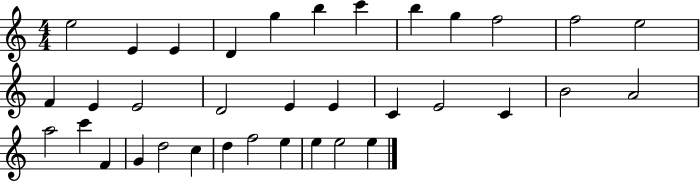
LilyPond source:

{
  \clef treble
  \numericTimeSignature
  \time 4/4
  \key c \major
  e''2 e'4 e'4 | d'4 g''4 b''4 c'''4 | b''4 g''4 f''2 | f''2 e''2 | \break f'4 e'4 e'2 | d'2 e'4 e'4 | c'4 e'2 c'4 | b'2 a'2 | \break a''2 c'''4 f'4 | g'4 d''2 c''4 | d''4 f''2 e''4 | e''4 e''2 e''4 | \break \bar "|."
}